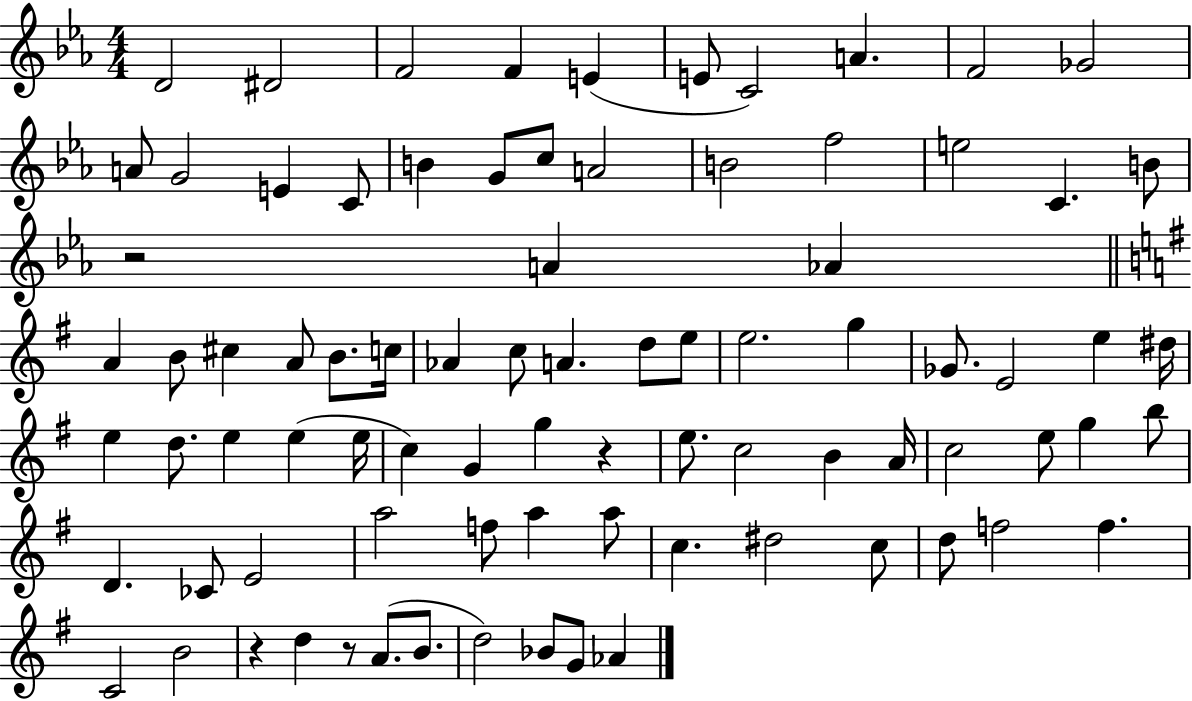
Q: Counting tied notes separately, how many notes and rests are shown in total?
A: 84